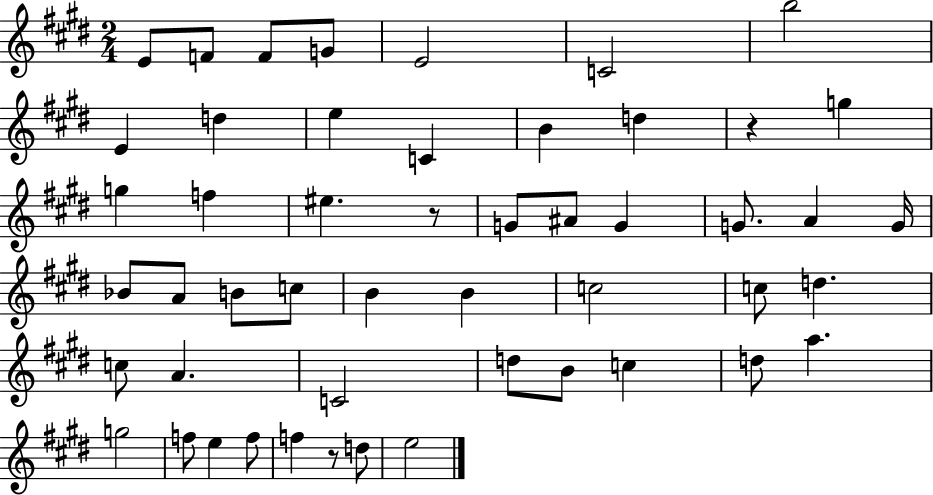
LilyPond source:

{
  \clef treble
  \numericTimeSignature
  \time 2/4
  \key e \major
  e'8 f'8 f'8 g'8 | e'2 | c'2 | b''2 | \break e'4 d''4 | e''4 c'4 | b'4 d''4 | r4 g''4 | \break g''4 f''4 | eis''4. r8 | g'8 ais'8 g'4 | g'8. a'4 g'16 | \break bes'8 a'8 b'8 c''8 | b'4 b'4 | c''2 | c''8 d''4. | \break c''8 a'4. | c'2 | d''8 b'8 c''4 | d''8 a''4. | \break g''2 | f''8 e''4 f''8 | f''4 r8 d''8 | e''2 | \break \bar "|."
}